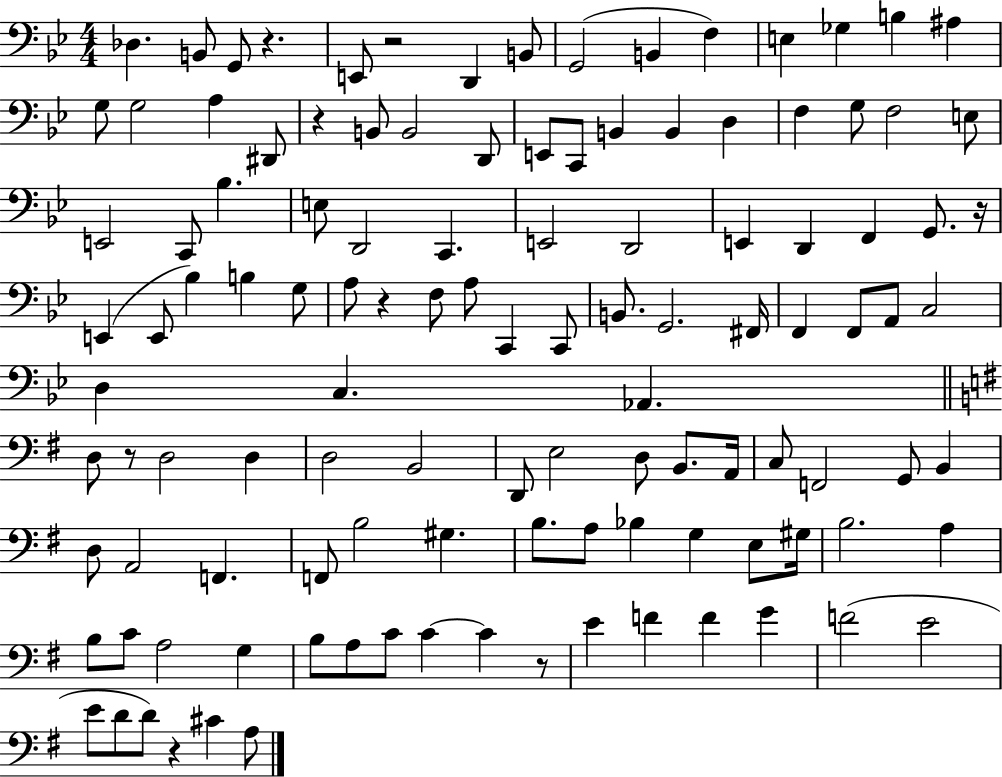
Db3/q. B2/e G2/e R/q. E2/e R/h D2/q B2/e G2/h B2/q F3/q E3/q Gb3/q B3/q A#3/q G3/e G3/h A3/q D#2/e R/q B2/e B2/h D2/e E2/e C2/e B2/q B2/q D3/q F3/q G3/e F3/h E3/e E2/h C2/e Bb3/q. E3/e D2/h C2/q. E2/h D2/h E2/q D2/q F2/q G2/e. R/s E2/q E2/e Bb3/q B3/q G3/e A3/e R/q F3/e A3/e C2/q C2/e B2/e. G2/h. F#2/s F2/q F2/e A2/e C3/h D3/q C3/q. Ab2/q. D3/e R/e D3/h D3/q D3/h B2/h D2/e E3/h D3/e B2/e. A2/s C3/e F2/h G2/e B2/q D3/e A2/h F2/q. F2/e B3/h G#3/q. B3/e. A3/e Bb3/q G3/q E3/e G#3/s B3/h. A3/q B3/e C4/e A3/h G3/q B3/e A3/e C4/e C4/q C4/q R/e E4/q F4/q F4/q G4/q F4/h E4/h E4/e D4/e D4/e R/q C#4/q A3/e